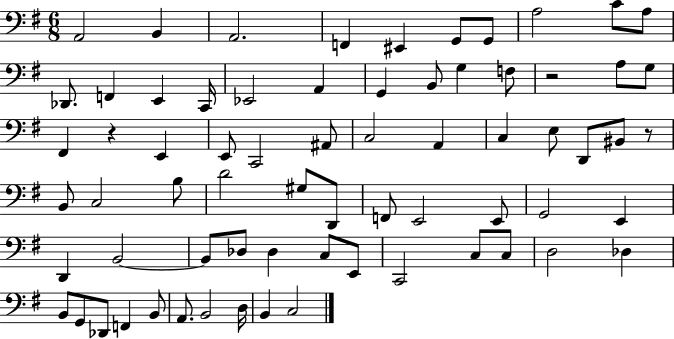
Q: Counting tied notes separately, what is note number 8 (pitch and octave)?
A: A3